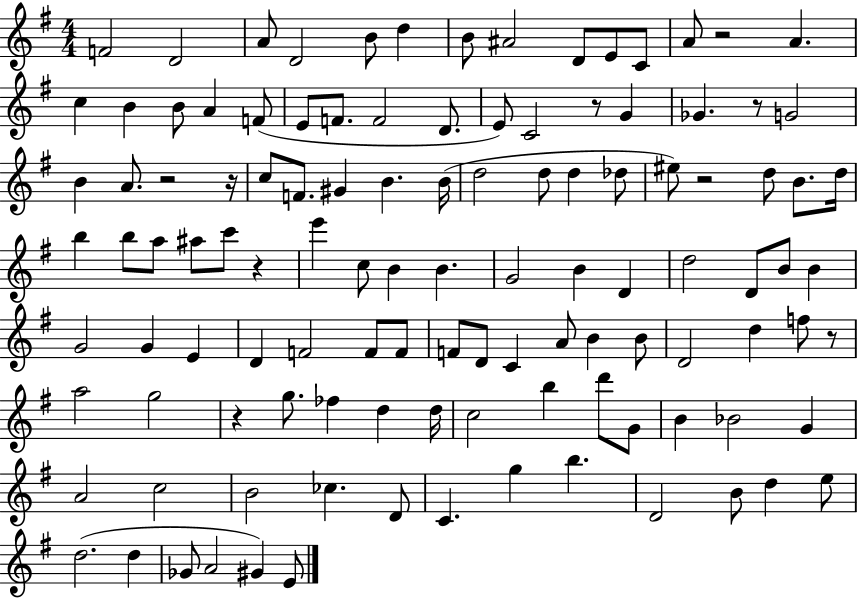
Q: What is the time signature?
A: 4/4